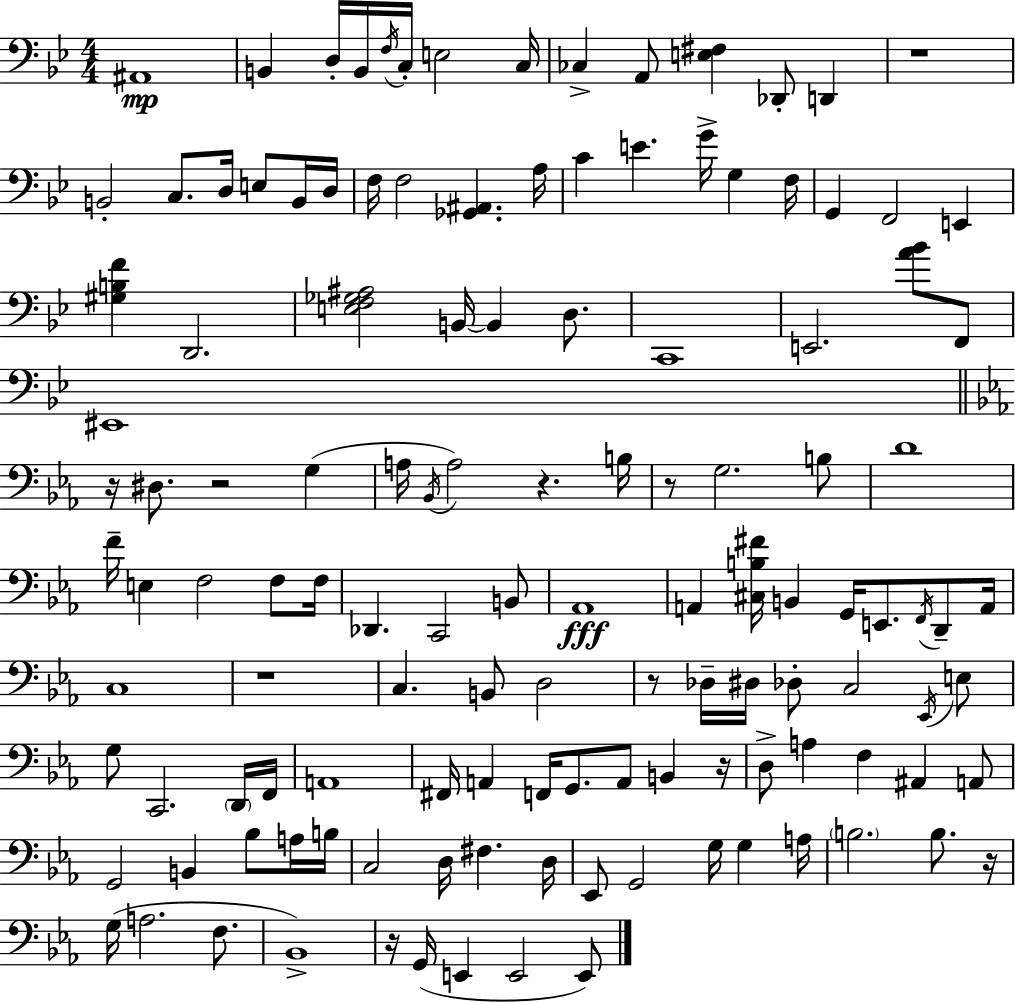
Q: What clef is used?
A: bass